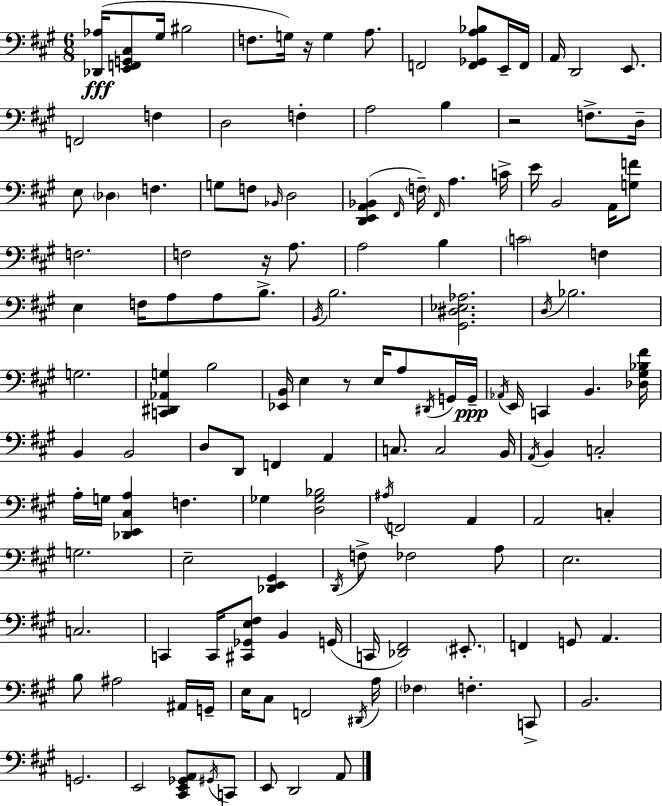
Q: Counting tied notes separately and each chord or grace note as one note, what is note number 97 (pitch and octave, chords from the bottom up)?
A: E3